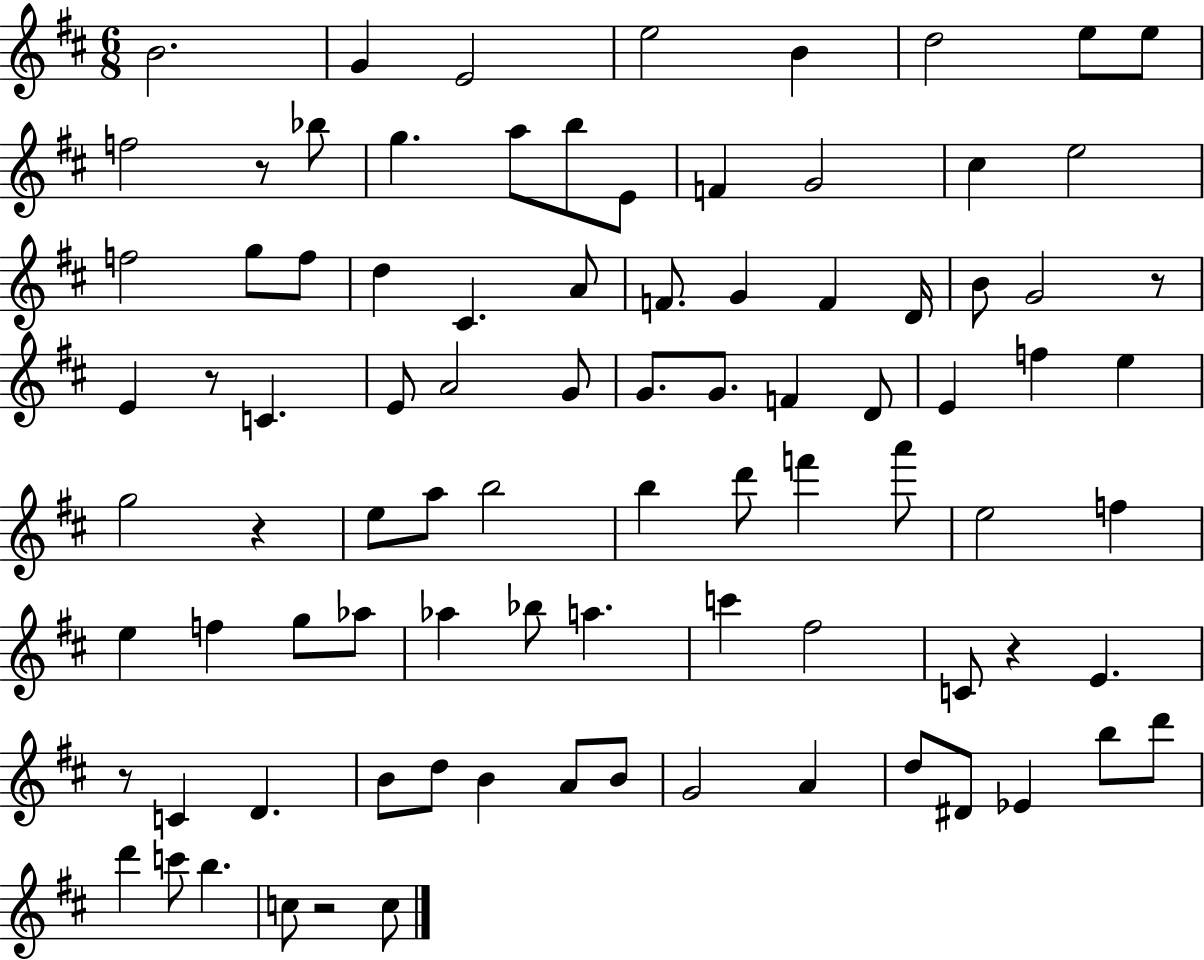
X:1
T:
M:6/8
L:1/8
K:D
B6 | G2 E4 | e4 B2 | d4 e e |
=f4 z _b | g3 a b E | =F2 G4 | c2 e4 |
=f4 g =f | d2 C3 A | =F3/2 G2 =F2 D/2 | B G4 z |
E2 z =C3 | E A4 G | G3/2 G3/2 =F2 D | E2 =f2 e2 |
g4 z2 | e a b4 | b2 d' =f'2 a' | e4 =f2 |
e2 =f2 g _a | _a2 _b =a3 | =c'2 f4 | =C z2 E3 |
z =C2 D3 | B d B2 A B | G4 A2 | d ^D _E2 b =d' |
d'2 =c' b3 | =c z4 =c |]